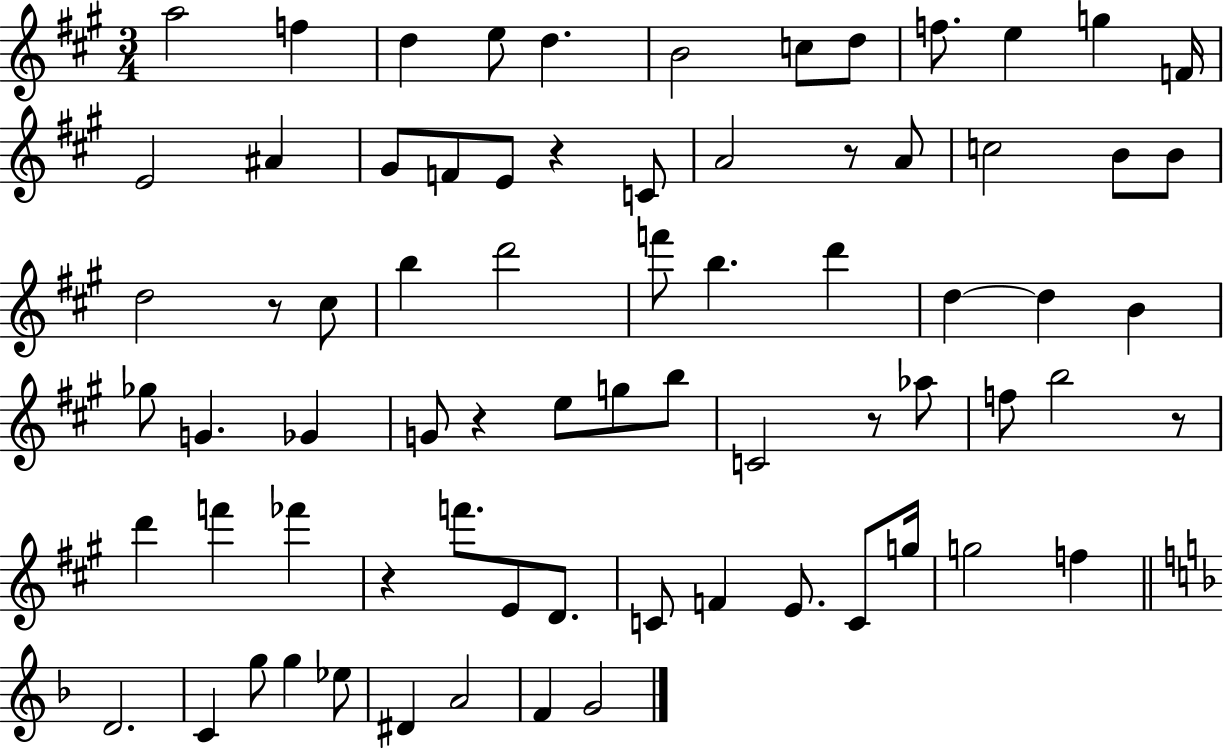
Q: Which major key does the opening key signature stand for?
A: A major